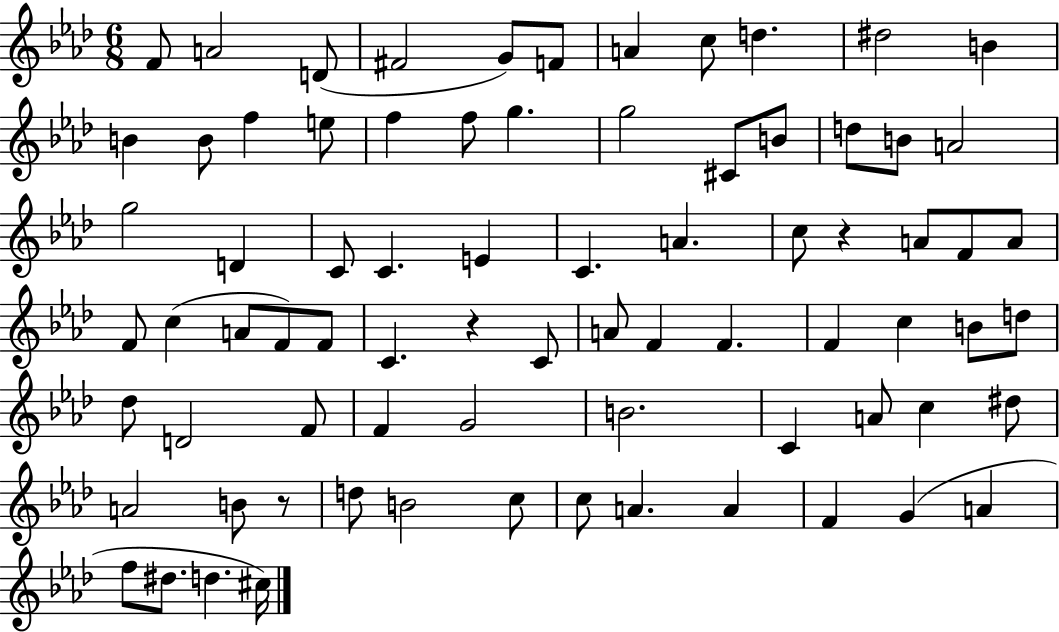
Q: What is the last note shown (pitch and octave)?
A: C#5